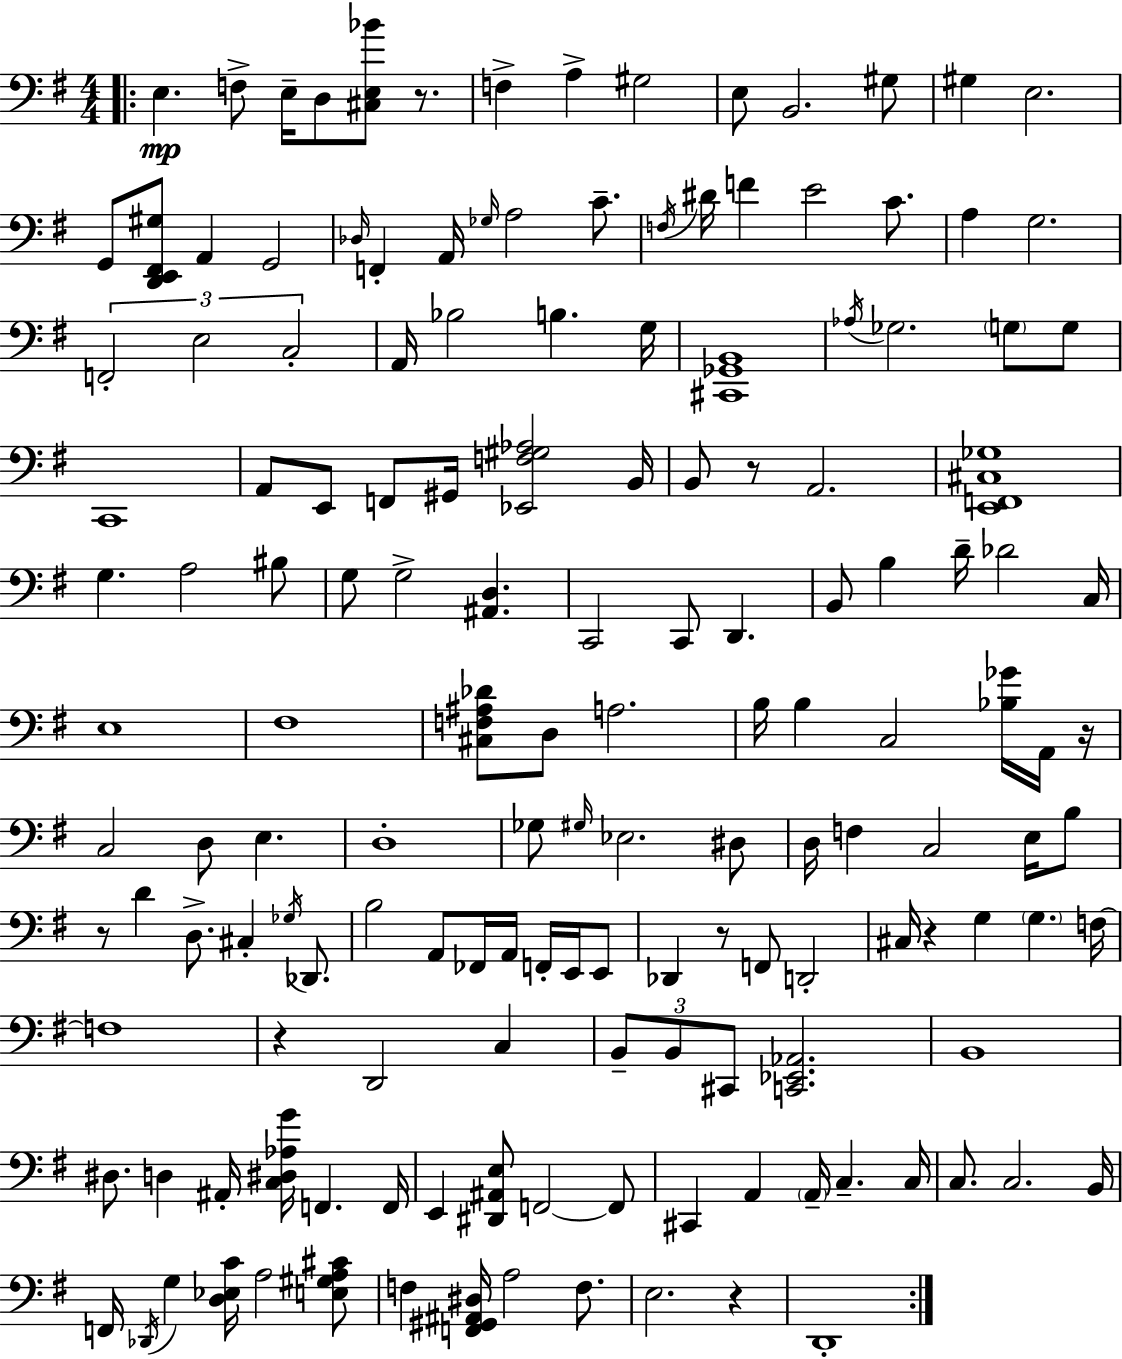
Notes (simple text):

E3/q. F3/e E3/s D3/e [C#3,E3,Bb4]/e R/e. F3/q A3/q G#3/h E3/e B2/h. G#3/e G#3/q E3/h. G2/e [D2,E2,F#2,G#3]/e A2/q G2/h {Db3/s} F2/q A2/s {Gb3/s} A3/h C4/e. {F3/s} D#4/s F4/q E4/h C4/e. A3/q G3/h. 3(F2/h E3/h C3/h) A2/s Bb3/h B3/q. G3/s [C#2,Gb2,B2]/w {Ab3/s} Gb3/h. G3/e G3/e C2/w A2/e E2/e F2/e G#2/s [Eb2,F3,G#3,Ab3]/h B2/s B2/e R/e A2/h. [E2,F2,C#3,Gb3]/w G3/q. A3/h B#3/e G3/e G3/h [A#2,D3]/q. C2/h C2/e D2/q. B2/e B3/q D4/s Db4/h C3/s E3/w F#3/w [C#3,F3,A#3,Db4]/e D3/e A3/h. B3/s B3/q C3/h [Bb3,Gb4]/s A2/s R/s C3/h D3/e E3/q. D3/w Gb3/e {G#3/s} Eb3/h. D#3/e D3/s F3/q C3/h E3/s B3/e R/e D4/q D3/e. C#3/q {Gb3/s} Db2/e. B3/h A2/e Fb2/s A2/s F2/s E2/s E2/e Db2/q R/e F2/e D2/h C#3/s R/q G3/q G3/q. F3/s F3/w R/q D2/h C3/q 3(B2/e B2/e C#2/e) [C2,Eb2,Ab2]/h. B2/w D#3/e. D3/q A#2/s [C3,D#3,Ab3,G4]/s F2/q. F2/s E2/q [D#2,A#2,E3]/e F2/h F2/e C#2/q A2/q A2/s C3/q. C3/s C3/e. C3/h. B2/s F2/s {Db2/s} G3/q [D3,Eb3,C4]/s A3/h [E3,G#3,A3,C#4]/e F3/q [F2,G#2,A#2,D#3]/s A3/h F3/e. E3/h. R/q D2/w